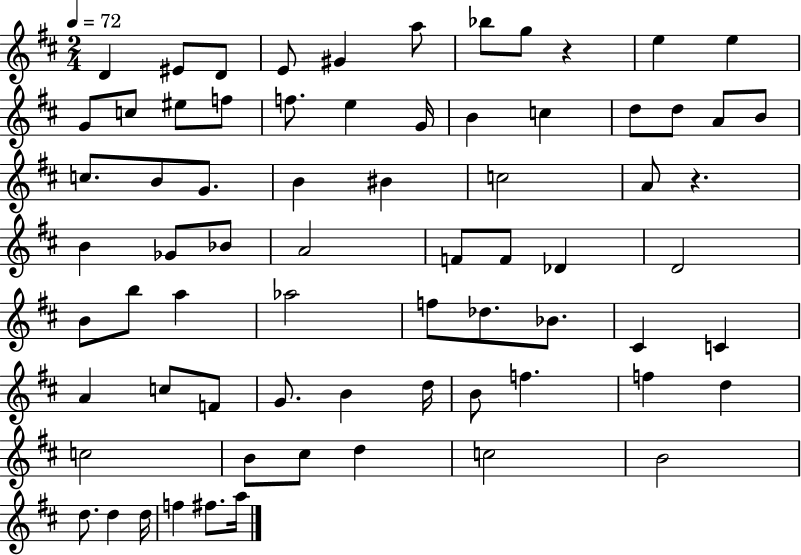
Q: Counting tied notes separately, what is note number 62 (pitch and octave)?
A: C5